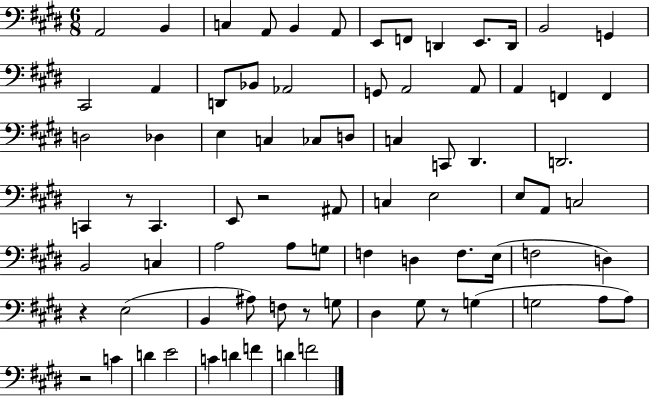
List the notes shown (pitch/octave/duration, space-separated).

A2/h B2/q C3/q A2/e B2/q A2/e E2/e F2/e D2/q E2/e. D2/s B2/h G2/q C#2/h A2/q D2/e Bb2/e Ab2/h G2/e A2/h A2/e A2/q F2/q F2/q D3/h Db3/q E3/q C3/q Cb3/e D3/e C3/q C2/e D#2/q. D2/h. C2/q R/e C2/q. E2/e R/h A#2/e C3/q E3/h E3/e A2/e C3/h B2/h C3/q A3/h A3/e G3/e F3/q D3/q F3/e. E3/s F3/h D3/q R/q E3/h B2/q A#3/e F3/e R/e G3/e D#3/q G#3/e R/e G3/q G3/h A3/e A3/e R/h C4/q D4/q E4/h C4/q D4/q F4/q D4/q F4/h